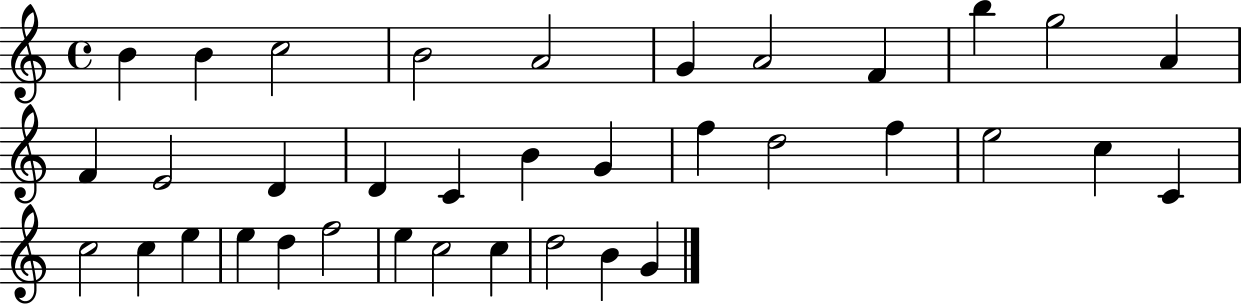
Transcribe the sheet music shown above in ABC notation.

X:1
T:
M:C
L:1/8
K:C
B2 B2 c4 | B4 A4 | G2 A4 F2 | b2 g4 A2 |
F2 E4 D2 | D2 C2 B2 G2 | f2 d4 f2 | e4 c2 C2 |
c4 c2 e2 | e2 d2 f4 | e2 c4 c2 | d4 B2 G2 |]